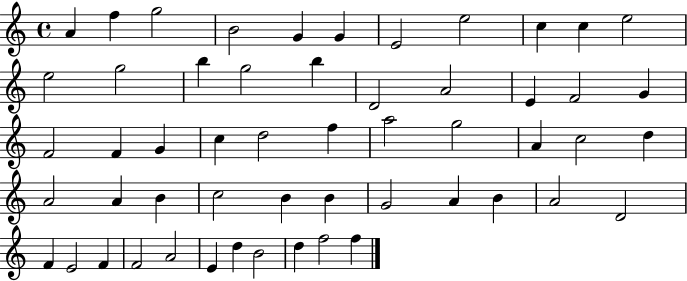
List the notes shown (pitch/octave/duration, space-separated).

A4/q F5/q G5/h B4/h G4/q G4/q E4/h E5/h C5/q C5/q E5/h E5/h G5/h B5/q G5/h B5/q D4/h A4/h E4/q F4/h G4/q F4/h F4/q G4/q C5/q D5/h F5/q A5/h G5/h A4/q C5/h D5/q A4/h A4/q B4/q C5/h B4/q B4/q G4/h A4/q B4/q A4/h D4/h F4/q E4/h F4/q F4/h A4/h E4/q D5/q B4/h D5/q F5/h F5/q